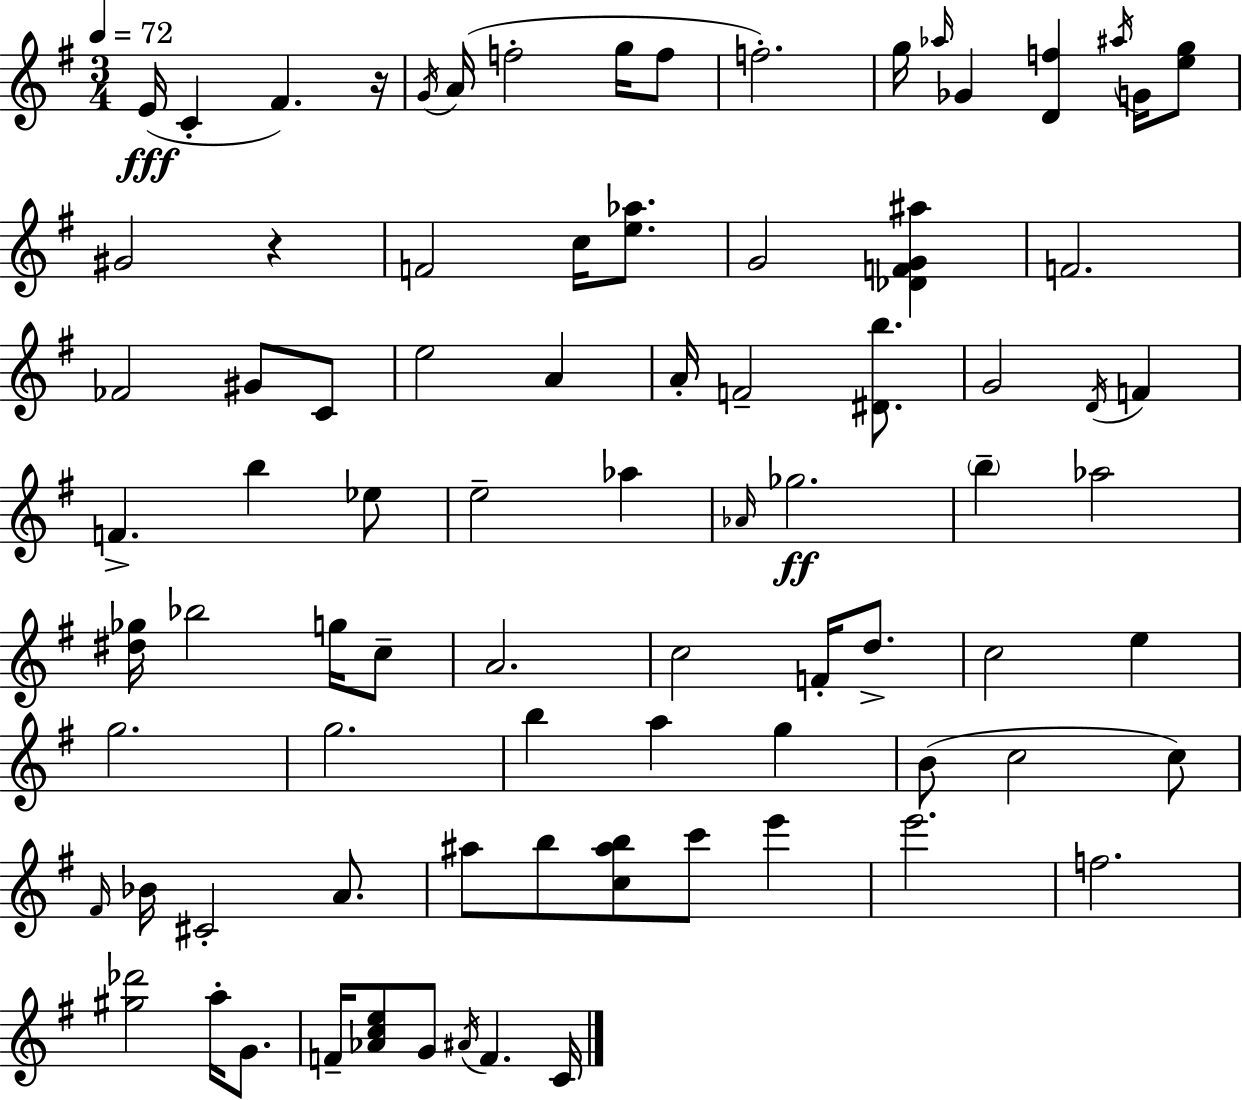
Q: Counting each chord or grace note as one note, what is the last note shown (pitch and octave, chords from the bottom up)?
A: C4